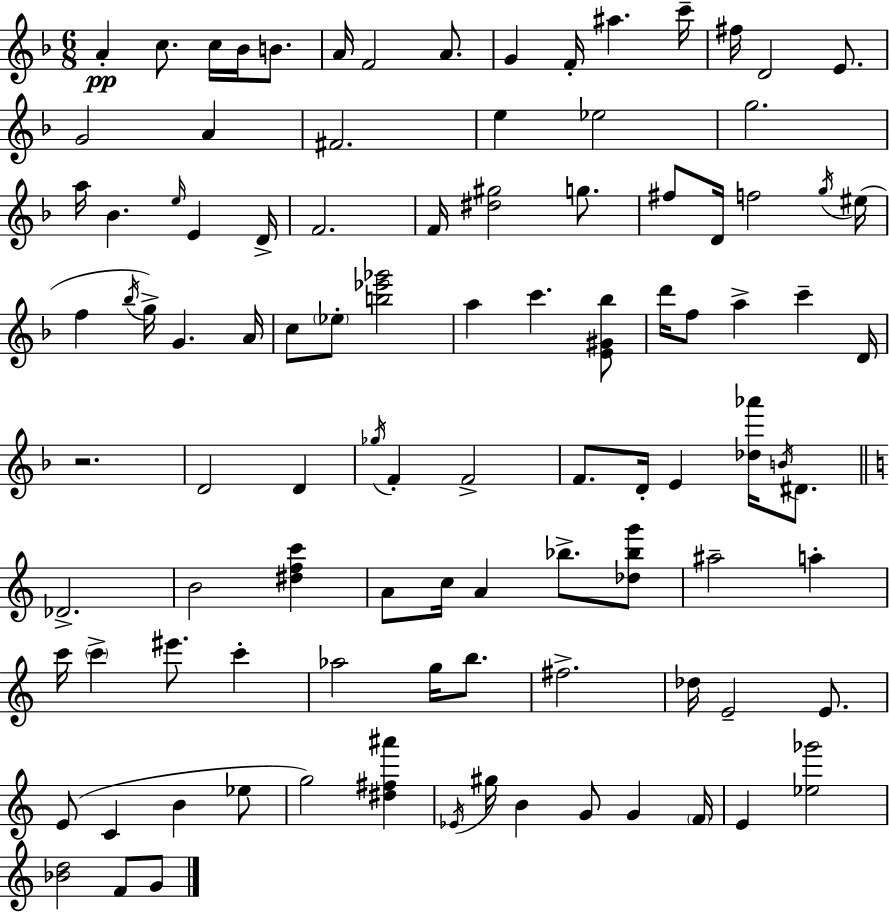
A4/q C5/e. C5/s Bb4/s B4/e. A4/s F4/h A4/e. G4/q F4/s A#5/q. C6/s F#5/s D4/h E4/e. G4/h A4/q F#4/h. E5/q Eb5/h G5/h. A5/s Bb4/q. {E5/s} E4/q D4/s F4/h. F4/s [D#5,G#5]/h G5/e. F#5/e D4/s F5/h {G5/s} E#5/s F5/q {Bb5/s} G5/s G4/q. A4/s C5/e Eb5/e [B5,Eb6,Gb6]/h A5/q C6/q. [E4,G#4,Bb5]/e D6/s F5/e A5/q C6/q D4/s R/h. D4/h D4/q {Gb5/s} F4/q F4/h F4/e. D4/s E4/q [Db5,Ab6]/s {B4/s} D#4/e. Db4/h. B4/h [D#5,F5,C6]/q A4/e C5/s A4/q Bb5/e. [Db5,Bb5,G6]/e A#5/h A5/q C6/s C6/q E#6/e. C6/q Ab5/h G5/s B5/e. F#5/h. Db5/s E4/h E4/e. E4/e C4/q B4/q Eb5/e G5/h [D#5,F#5,A#6]/q {Eb4/s} G#5/s B4/q G4/e G4/q F4/s E4/q [Eb5,Gb6]/h [Bb4,D5]/h F4/e G4/e